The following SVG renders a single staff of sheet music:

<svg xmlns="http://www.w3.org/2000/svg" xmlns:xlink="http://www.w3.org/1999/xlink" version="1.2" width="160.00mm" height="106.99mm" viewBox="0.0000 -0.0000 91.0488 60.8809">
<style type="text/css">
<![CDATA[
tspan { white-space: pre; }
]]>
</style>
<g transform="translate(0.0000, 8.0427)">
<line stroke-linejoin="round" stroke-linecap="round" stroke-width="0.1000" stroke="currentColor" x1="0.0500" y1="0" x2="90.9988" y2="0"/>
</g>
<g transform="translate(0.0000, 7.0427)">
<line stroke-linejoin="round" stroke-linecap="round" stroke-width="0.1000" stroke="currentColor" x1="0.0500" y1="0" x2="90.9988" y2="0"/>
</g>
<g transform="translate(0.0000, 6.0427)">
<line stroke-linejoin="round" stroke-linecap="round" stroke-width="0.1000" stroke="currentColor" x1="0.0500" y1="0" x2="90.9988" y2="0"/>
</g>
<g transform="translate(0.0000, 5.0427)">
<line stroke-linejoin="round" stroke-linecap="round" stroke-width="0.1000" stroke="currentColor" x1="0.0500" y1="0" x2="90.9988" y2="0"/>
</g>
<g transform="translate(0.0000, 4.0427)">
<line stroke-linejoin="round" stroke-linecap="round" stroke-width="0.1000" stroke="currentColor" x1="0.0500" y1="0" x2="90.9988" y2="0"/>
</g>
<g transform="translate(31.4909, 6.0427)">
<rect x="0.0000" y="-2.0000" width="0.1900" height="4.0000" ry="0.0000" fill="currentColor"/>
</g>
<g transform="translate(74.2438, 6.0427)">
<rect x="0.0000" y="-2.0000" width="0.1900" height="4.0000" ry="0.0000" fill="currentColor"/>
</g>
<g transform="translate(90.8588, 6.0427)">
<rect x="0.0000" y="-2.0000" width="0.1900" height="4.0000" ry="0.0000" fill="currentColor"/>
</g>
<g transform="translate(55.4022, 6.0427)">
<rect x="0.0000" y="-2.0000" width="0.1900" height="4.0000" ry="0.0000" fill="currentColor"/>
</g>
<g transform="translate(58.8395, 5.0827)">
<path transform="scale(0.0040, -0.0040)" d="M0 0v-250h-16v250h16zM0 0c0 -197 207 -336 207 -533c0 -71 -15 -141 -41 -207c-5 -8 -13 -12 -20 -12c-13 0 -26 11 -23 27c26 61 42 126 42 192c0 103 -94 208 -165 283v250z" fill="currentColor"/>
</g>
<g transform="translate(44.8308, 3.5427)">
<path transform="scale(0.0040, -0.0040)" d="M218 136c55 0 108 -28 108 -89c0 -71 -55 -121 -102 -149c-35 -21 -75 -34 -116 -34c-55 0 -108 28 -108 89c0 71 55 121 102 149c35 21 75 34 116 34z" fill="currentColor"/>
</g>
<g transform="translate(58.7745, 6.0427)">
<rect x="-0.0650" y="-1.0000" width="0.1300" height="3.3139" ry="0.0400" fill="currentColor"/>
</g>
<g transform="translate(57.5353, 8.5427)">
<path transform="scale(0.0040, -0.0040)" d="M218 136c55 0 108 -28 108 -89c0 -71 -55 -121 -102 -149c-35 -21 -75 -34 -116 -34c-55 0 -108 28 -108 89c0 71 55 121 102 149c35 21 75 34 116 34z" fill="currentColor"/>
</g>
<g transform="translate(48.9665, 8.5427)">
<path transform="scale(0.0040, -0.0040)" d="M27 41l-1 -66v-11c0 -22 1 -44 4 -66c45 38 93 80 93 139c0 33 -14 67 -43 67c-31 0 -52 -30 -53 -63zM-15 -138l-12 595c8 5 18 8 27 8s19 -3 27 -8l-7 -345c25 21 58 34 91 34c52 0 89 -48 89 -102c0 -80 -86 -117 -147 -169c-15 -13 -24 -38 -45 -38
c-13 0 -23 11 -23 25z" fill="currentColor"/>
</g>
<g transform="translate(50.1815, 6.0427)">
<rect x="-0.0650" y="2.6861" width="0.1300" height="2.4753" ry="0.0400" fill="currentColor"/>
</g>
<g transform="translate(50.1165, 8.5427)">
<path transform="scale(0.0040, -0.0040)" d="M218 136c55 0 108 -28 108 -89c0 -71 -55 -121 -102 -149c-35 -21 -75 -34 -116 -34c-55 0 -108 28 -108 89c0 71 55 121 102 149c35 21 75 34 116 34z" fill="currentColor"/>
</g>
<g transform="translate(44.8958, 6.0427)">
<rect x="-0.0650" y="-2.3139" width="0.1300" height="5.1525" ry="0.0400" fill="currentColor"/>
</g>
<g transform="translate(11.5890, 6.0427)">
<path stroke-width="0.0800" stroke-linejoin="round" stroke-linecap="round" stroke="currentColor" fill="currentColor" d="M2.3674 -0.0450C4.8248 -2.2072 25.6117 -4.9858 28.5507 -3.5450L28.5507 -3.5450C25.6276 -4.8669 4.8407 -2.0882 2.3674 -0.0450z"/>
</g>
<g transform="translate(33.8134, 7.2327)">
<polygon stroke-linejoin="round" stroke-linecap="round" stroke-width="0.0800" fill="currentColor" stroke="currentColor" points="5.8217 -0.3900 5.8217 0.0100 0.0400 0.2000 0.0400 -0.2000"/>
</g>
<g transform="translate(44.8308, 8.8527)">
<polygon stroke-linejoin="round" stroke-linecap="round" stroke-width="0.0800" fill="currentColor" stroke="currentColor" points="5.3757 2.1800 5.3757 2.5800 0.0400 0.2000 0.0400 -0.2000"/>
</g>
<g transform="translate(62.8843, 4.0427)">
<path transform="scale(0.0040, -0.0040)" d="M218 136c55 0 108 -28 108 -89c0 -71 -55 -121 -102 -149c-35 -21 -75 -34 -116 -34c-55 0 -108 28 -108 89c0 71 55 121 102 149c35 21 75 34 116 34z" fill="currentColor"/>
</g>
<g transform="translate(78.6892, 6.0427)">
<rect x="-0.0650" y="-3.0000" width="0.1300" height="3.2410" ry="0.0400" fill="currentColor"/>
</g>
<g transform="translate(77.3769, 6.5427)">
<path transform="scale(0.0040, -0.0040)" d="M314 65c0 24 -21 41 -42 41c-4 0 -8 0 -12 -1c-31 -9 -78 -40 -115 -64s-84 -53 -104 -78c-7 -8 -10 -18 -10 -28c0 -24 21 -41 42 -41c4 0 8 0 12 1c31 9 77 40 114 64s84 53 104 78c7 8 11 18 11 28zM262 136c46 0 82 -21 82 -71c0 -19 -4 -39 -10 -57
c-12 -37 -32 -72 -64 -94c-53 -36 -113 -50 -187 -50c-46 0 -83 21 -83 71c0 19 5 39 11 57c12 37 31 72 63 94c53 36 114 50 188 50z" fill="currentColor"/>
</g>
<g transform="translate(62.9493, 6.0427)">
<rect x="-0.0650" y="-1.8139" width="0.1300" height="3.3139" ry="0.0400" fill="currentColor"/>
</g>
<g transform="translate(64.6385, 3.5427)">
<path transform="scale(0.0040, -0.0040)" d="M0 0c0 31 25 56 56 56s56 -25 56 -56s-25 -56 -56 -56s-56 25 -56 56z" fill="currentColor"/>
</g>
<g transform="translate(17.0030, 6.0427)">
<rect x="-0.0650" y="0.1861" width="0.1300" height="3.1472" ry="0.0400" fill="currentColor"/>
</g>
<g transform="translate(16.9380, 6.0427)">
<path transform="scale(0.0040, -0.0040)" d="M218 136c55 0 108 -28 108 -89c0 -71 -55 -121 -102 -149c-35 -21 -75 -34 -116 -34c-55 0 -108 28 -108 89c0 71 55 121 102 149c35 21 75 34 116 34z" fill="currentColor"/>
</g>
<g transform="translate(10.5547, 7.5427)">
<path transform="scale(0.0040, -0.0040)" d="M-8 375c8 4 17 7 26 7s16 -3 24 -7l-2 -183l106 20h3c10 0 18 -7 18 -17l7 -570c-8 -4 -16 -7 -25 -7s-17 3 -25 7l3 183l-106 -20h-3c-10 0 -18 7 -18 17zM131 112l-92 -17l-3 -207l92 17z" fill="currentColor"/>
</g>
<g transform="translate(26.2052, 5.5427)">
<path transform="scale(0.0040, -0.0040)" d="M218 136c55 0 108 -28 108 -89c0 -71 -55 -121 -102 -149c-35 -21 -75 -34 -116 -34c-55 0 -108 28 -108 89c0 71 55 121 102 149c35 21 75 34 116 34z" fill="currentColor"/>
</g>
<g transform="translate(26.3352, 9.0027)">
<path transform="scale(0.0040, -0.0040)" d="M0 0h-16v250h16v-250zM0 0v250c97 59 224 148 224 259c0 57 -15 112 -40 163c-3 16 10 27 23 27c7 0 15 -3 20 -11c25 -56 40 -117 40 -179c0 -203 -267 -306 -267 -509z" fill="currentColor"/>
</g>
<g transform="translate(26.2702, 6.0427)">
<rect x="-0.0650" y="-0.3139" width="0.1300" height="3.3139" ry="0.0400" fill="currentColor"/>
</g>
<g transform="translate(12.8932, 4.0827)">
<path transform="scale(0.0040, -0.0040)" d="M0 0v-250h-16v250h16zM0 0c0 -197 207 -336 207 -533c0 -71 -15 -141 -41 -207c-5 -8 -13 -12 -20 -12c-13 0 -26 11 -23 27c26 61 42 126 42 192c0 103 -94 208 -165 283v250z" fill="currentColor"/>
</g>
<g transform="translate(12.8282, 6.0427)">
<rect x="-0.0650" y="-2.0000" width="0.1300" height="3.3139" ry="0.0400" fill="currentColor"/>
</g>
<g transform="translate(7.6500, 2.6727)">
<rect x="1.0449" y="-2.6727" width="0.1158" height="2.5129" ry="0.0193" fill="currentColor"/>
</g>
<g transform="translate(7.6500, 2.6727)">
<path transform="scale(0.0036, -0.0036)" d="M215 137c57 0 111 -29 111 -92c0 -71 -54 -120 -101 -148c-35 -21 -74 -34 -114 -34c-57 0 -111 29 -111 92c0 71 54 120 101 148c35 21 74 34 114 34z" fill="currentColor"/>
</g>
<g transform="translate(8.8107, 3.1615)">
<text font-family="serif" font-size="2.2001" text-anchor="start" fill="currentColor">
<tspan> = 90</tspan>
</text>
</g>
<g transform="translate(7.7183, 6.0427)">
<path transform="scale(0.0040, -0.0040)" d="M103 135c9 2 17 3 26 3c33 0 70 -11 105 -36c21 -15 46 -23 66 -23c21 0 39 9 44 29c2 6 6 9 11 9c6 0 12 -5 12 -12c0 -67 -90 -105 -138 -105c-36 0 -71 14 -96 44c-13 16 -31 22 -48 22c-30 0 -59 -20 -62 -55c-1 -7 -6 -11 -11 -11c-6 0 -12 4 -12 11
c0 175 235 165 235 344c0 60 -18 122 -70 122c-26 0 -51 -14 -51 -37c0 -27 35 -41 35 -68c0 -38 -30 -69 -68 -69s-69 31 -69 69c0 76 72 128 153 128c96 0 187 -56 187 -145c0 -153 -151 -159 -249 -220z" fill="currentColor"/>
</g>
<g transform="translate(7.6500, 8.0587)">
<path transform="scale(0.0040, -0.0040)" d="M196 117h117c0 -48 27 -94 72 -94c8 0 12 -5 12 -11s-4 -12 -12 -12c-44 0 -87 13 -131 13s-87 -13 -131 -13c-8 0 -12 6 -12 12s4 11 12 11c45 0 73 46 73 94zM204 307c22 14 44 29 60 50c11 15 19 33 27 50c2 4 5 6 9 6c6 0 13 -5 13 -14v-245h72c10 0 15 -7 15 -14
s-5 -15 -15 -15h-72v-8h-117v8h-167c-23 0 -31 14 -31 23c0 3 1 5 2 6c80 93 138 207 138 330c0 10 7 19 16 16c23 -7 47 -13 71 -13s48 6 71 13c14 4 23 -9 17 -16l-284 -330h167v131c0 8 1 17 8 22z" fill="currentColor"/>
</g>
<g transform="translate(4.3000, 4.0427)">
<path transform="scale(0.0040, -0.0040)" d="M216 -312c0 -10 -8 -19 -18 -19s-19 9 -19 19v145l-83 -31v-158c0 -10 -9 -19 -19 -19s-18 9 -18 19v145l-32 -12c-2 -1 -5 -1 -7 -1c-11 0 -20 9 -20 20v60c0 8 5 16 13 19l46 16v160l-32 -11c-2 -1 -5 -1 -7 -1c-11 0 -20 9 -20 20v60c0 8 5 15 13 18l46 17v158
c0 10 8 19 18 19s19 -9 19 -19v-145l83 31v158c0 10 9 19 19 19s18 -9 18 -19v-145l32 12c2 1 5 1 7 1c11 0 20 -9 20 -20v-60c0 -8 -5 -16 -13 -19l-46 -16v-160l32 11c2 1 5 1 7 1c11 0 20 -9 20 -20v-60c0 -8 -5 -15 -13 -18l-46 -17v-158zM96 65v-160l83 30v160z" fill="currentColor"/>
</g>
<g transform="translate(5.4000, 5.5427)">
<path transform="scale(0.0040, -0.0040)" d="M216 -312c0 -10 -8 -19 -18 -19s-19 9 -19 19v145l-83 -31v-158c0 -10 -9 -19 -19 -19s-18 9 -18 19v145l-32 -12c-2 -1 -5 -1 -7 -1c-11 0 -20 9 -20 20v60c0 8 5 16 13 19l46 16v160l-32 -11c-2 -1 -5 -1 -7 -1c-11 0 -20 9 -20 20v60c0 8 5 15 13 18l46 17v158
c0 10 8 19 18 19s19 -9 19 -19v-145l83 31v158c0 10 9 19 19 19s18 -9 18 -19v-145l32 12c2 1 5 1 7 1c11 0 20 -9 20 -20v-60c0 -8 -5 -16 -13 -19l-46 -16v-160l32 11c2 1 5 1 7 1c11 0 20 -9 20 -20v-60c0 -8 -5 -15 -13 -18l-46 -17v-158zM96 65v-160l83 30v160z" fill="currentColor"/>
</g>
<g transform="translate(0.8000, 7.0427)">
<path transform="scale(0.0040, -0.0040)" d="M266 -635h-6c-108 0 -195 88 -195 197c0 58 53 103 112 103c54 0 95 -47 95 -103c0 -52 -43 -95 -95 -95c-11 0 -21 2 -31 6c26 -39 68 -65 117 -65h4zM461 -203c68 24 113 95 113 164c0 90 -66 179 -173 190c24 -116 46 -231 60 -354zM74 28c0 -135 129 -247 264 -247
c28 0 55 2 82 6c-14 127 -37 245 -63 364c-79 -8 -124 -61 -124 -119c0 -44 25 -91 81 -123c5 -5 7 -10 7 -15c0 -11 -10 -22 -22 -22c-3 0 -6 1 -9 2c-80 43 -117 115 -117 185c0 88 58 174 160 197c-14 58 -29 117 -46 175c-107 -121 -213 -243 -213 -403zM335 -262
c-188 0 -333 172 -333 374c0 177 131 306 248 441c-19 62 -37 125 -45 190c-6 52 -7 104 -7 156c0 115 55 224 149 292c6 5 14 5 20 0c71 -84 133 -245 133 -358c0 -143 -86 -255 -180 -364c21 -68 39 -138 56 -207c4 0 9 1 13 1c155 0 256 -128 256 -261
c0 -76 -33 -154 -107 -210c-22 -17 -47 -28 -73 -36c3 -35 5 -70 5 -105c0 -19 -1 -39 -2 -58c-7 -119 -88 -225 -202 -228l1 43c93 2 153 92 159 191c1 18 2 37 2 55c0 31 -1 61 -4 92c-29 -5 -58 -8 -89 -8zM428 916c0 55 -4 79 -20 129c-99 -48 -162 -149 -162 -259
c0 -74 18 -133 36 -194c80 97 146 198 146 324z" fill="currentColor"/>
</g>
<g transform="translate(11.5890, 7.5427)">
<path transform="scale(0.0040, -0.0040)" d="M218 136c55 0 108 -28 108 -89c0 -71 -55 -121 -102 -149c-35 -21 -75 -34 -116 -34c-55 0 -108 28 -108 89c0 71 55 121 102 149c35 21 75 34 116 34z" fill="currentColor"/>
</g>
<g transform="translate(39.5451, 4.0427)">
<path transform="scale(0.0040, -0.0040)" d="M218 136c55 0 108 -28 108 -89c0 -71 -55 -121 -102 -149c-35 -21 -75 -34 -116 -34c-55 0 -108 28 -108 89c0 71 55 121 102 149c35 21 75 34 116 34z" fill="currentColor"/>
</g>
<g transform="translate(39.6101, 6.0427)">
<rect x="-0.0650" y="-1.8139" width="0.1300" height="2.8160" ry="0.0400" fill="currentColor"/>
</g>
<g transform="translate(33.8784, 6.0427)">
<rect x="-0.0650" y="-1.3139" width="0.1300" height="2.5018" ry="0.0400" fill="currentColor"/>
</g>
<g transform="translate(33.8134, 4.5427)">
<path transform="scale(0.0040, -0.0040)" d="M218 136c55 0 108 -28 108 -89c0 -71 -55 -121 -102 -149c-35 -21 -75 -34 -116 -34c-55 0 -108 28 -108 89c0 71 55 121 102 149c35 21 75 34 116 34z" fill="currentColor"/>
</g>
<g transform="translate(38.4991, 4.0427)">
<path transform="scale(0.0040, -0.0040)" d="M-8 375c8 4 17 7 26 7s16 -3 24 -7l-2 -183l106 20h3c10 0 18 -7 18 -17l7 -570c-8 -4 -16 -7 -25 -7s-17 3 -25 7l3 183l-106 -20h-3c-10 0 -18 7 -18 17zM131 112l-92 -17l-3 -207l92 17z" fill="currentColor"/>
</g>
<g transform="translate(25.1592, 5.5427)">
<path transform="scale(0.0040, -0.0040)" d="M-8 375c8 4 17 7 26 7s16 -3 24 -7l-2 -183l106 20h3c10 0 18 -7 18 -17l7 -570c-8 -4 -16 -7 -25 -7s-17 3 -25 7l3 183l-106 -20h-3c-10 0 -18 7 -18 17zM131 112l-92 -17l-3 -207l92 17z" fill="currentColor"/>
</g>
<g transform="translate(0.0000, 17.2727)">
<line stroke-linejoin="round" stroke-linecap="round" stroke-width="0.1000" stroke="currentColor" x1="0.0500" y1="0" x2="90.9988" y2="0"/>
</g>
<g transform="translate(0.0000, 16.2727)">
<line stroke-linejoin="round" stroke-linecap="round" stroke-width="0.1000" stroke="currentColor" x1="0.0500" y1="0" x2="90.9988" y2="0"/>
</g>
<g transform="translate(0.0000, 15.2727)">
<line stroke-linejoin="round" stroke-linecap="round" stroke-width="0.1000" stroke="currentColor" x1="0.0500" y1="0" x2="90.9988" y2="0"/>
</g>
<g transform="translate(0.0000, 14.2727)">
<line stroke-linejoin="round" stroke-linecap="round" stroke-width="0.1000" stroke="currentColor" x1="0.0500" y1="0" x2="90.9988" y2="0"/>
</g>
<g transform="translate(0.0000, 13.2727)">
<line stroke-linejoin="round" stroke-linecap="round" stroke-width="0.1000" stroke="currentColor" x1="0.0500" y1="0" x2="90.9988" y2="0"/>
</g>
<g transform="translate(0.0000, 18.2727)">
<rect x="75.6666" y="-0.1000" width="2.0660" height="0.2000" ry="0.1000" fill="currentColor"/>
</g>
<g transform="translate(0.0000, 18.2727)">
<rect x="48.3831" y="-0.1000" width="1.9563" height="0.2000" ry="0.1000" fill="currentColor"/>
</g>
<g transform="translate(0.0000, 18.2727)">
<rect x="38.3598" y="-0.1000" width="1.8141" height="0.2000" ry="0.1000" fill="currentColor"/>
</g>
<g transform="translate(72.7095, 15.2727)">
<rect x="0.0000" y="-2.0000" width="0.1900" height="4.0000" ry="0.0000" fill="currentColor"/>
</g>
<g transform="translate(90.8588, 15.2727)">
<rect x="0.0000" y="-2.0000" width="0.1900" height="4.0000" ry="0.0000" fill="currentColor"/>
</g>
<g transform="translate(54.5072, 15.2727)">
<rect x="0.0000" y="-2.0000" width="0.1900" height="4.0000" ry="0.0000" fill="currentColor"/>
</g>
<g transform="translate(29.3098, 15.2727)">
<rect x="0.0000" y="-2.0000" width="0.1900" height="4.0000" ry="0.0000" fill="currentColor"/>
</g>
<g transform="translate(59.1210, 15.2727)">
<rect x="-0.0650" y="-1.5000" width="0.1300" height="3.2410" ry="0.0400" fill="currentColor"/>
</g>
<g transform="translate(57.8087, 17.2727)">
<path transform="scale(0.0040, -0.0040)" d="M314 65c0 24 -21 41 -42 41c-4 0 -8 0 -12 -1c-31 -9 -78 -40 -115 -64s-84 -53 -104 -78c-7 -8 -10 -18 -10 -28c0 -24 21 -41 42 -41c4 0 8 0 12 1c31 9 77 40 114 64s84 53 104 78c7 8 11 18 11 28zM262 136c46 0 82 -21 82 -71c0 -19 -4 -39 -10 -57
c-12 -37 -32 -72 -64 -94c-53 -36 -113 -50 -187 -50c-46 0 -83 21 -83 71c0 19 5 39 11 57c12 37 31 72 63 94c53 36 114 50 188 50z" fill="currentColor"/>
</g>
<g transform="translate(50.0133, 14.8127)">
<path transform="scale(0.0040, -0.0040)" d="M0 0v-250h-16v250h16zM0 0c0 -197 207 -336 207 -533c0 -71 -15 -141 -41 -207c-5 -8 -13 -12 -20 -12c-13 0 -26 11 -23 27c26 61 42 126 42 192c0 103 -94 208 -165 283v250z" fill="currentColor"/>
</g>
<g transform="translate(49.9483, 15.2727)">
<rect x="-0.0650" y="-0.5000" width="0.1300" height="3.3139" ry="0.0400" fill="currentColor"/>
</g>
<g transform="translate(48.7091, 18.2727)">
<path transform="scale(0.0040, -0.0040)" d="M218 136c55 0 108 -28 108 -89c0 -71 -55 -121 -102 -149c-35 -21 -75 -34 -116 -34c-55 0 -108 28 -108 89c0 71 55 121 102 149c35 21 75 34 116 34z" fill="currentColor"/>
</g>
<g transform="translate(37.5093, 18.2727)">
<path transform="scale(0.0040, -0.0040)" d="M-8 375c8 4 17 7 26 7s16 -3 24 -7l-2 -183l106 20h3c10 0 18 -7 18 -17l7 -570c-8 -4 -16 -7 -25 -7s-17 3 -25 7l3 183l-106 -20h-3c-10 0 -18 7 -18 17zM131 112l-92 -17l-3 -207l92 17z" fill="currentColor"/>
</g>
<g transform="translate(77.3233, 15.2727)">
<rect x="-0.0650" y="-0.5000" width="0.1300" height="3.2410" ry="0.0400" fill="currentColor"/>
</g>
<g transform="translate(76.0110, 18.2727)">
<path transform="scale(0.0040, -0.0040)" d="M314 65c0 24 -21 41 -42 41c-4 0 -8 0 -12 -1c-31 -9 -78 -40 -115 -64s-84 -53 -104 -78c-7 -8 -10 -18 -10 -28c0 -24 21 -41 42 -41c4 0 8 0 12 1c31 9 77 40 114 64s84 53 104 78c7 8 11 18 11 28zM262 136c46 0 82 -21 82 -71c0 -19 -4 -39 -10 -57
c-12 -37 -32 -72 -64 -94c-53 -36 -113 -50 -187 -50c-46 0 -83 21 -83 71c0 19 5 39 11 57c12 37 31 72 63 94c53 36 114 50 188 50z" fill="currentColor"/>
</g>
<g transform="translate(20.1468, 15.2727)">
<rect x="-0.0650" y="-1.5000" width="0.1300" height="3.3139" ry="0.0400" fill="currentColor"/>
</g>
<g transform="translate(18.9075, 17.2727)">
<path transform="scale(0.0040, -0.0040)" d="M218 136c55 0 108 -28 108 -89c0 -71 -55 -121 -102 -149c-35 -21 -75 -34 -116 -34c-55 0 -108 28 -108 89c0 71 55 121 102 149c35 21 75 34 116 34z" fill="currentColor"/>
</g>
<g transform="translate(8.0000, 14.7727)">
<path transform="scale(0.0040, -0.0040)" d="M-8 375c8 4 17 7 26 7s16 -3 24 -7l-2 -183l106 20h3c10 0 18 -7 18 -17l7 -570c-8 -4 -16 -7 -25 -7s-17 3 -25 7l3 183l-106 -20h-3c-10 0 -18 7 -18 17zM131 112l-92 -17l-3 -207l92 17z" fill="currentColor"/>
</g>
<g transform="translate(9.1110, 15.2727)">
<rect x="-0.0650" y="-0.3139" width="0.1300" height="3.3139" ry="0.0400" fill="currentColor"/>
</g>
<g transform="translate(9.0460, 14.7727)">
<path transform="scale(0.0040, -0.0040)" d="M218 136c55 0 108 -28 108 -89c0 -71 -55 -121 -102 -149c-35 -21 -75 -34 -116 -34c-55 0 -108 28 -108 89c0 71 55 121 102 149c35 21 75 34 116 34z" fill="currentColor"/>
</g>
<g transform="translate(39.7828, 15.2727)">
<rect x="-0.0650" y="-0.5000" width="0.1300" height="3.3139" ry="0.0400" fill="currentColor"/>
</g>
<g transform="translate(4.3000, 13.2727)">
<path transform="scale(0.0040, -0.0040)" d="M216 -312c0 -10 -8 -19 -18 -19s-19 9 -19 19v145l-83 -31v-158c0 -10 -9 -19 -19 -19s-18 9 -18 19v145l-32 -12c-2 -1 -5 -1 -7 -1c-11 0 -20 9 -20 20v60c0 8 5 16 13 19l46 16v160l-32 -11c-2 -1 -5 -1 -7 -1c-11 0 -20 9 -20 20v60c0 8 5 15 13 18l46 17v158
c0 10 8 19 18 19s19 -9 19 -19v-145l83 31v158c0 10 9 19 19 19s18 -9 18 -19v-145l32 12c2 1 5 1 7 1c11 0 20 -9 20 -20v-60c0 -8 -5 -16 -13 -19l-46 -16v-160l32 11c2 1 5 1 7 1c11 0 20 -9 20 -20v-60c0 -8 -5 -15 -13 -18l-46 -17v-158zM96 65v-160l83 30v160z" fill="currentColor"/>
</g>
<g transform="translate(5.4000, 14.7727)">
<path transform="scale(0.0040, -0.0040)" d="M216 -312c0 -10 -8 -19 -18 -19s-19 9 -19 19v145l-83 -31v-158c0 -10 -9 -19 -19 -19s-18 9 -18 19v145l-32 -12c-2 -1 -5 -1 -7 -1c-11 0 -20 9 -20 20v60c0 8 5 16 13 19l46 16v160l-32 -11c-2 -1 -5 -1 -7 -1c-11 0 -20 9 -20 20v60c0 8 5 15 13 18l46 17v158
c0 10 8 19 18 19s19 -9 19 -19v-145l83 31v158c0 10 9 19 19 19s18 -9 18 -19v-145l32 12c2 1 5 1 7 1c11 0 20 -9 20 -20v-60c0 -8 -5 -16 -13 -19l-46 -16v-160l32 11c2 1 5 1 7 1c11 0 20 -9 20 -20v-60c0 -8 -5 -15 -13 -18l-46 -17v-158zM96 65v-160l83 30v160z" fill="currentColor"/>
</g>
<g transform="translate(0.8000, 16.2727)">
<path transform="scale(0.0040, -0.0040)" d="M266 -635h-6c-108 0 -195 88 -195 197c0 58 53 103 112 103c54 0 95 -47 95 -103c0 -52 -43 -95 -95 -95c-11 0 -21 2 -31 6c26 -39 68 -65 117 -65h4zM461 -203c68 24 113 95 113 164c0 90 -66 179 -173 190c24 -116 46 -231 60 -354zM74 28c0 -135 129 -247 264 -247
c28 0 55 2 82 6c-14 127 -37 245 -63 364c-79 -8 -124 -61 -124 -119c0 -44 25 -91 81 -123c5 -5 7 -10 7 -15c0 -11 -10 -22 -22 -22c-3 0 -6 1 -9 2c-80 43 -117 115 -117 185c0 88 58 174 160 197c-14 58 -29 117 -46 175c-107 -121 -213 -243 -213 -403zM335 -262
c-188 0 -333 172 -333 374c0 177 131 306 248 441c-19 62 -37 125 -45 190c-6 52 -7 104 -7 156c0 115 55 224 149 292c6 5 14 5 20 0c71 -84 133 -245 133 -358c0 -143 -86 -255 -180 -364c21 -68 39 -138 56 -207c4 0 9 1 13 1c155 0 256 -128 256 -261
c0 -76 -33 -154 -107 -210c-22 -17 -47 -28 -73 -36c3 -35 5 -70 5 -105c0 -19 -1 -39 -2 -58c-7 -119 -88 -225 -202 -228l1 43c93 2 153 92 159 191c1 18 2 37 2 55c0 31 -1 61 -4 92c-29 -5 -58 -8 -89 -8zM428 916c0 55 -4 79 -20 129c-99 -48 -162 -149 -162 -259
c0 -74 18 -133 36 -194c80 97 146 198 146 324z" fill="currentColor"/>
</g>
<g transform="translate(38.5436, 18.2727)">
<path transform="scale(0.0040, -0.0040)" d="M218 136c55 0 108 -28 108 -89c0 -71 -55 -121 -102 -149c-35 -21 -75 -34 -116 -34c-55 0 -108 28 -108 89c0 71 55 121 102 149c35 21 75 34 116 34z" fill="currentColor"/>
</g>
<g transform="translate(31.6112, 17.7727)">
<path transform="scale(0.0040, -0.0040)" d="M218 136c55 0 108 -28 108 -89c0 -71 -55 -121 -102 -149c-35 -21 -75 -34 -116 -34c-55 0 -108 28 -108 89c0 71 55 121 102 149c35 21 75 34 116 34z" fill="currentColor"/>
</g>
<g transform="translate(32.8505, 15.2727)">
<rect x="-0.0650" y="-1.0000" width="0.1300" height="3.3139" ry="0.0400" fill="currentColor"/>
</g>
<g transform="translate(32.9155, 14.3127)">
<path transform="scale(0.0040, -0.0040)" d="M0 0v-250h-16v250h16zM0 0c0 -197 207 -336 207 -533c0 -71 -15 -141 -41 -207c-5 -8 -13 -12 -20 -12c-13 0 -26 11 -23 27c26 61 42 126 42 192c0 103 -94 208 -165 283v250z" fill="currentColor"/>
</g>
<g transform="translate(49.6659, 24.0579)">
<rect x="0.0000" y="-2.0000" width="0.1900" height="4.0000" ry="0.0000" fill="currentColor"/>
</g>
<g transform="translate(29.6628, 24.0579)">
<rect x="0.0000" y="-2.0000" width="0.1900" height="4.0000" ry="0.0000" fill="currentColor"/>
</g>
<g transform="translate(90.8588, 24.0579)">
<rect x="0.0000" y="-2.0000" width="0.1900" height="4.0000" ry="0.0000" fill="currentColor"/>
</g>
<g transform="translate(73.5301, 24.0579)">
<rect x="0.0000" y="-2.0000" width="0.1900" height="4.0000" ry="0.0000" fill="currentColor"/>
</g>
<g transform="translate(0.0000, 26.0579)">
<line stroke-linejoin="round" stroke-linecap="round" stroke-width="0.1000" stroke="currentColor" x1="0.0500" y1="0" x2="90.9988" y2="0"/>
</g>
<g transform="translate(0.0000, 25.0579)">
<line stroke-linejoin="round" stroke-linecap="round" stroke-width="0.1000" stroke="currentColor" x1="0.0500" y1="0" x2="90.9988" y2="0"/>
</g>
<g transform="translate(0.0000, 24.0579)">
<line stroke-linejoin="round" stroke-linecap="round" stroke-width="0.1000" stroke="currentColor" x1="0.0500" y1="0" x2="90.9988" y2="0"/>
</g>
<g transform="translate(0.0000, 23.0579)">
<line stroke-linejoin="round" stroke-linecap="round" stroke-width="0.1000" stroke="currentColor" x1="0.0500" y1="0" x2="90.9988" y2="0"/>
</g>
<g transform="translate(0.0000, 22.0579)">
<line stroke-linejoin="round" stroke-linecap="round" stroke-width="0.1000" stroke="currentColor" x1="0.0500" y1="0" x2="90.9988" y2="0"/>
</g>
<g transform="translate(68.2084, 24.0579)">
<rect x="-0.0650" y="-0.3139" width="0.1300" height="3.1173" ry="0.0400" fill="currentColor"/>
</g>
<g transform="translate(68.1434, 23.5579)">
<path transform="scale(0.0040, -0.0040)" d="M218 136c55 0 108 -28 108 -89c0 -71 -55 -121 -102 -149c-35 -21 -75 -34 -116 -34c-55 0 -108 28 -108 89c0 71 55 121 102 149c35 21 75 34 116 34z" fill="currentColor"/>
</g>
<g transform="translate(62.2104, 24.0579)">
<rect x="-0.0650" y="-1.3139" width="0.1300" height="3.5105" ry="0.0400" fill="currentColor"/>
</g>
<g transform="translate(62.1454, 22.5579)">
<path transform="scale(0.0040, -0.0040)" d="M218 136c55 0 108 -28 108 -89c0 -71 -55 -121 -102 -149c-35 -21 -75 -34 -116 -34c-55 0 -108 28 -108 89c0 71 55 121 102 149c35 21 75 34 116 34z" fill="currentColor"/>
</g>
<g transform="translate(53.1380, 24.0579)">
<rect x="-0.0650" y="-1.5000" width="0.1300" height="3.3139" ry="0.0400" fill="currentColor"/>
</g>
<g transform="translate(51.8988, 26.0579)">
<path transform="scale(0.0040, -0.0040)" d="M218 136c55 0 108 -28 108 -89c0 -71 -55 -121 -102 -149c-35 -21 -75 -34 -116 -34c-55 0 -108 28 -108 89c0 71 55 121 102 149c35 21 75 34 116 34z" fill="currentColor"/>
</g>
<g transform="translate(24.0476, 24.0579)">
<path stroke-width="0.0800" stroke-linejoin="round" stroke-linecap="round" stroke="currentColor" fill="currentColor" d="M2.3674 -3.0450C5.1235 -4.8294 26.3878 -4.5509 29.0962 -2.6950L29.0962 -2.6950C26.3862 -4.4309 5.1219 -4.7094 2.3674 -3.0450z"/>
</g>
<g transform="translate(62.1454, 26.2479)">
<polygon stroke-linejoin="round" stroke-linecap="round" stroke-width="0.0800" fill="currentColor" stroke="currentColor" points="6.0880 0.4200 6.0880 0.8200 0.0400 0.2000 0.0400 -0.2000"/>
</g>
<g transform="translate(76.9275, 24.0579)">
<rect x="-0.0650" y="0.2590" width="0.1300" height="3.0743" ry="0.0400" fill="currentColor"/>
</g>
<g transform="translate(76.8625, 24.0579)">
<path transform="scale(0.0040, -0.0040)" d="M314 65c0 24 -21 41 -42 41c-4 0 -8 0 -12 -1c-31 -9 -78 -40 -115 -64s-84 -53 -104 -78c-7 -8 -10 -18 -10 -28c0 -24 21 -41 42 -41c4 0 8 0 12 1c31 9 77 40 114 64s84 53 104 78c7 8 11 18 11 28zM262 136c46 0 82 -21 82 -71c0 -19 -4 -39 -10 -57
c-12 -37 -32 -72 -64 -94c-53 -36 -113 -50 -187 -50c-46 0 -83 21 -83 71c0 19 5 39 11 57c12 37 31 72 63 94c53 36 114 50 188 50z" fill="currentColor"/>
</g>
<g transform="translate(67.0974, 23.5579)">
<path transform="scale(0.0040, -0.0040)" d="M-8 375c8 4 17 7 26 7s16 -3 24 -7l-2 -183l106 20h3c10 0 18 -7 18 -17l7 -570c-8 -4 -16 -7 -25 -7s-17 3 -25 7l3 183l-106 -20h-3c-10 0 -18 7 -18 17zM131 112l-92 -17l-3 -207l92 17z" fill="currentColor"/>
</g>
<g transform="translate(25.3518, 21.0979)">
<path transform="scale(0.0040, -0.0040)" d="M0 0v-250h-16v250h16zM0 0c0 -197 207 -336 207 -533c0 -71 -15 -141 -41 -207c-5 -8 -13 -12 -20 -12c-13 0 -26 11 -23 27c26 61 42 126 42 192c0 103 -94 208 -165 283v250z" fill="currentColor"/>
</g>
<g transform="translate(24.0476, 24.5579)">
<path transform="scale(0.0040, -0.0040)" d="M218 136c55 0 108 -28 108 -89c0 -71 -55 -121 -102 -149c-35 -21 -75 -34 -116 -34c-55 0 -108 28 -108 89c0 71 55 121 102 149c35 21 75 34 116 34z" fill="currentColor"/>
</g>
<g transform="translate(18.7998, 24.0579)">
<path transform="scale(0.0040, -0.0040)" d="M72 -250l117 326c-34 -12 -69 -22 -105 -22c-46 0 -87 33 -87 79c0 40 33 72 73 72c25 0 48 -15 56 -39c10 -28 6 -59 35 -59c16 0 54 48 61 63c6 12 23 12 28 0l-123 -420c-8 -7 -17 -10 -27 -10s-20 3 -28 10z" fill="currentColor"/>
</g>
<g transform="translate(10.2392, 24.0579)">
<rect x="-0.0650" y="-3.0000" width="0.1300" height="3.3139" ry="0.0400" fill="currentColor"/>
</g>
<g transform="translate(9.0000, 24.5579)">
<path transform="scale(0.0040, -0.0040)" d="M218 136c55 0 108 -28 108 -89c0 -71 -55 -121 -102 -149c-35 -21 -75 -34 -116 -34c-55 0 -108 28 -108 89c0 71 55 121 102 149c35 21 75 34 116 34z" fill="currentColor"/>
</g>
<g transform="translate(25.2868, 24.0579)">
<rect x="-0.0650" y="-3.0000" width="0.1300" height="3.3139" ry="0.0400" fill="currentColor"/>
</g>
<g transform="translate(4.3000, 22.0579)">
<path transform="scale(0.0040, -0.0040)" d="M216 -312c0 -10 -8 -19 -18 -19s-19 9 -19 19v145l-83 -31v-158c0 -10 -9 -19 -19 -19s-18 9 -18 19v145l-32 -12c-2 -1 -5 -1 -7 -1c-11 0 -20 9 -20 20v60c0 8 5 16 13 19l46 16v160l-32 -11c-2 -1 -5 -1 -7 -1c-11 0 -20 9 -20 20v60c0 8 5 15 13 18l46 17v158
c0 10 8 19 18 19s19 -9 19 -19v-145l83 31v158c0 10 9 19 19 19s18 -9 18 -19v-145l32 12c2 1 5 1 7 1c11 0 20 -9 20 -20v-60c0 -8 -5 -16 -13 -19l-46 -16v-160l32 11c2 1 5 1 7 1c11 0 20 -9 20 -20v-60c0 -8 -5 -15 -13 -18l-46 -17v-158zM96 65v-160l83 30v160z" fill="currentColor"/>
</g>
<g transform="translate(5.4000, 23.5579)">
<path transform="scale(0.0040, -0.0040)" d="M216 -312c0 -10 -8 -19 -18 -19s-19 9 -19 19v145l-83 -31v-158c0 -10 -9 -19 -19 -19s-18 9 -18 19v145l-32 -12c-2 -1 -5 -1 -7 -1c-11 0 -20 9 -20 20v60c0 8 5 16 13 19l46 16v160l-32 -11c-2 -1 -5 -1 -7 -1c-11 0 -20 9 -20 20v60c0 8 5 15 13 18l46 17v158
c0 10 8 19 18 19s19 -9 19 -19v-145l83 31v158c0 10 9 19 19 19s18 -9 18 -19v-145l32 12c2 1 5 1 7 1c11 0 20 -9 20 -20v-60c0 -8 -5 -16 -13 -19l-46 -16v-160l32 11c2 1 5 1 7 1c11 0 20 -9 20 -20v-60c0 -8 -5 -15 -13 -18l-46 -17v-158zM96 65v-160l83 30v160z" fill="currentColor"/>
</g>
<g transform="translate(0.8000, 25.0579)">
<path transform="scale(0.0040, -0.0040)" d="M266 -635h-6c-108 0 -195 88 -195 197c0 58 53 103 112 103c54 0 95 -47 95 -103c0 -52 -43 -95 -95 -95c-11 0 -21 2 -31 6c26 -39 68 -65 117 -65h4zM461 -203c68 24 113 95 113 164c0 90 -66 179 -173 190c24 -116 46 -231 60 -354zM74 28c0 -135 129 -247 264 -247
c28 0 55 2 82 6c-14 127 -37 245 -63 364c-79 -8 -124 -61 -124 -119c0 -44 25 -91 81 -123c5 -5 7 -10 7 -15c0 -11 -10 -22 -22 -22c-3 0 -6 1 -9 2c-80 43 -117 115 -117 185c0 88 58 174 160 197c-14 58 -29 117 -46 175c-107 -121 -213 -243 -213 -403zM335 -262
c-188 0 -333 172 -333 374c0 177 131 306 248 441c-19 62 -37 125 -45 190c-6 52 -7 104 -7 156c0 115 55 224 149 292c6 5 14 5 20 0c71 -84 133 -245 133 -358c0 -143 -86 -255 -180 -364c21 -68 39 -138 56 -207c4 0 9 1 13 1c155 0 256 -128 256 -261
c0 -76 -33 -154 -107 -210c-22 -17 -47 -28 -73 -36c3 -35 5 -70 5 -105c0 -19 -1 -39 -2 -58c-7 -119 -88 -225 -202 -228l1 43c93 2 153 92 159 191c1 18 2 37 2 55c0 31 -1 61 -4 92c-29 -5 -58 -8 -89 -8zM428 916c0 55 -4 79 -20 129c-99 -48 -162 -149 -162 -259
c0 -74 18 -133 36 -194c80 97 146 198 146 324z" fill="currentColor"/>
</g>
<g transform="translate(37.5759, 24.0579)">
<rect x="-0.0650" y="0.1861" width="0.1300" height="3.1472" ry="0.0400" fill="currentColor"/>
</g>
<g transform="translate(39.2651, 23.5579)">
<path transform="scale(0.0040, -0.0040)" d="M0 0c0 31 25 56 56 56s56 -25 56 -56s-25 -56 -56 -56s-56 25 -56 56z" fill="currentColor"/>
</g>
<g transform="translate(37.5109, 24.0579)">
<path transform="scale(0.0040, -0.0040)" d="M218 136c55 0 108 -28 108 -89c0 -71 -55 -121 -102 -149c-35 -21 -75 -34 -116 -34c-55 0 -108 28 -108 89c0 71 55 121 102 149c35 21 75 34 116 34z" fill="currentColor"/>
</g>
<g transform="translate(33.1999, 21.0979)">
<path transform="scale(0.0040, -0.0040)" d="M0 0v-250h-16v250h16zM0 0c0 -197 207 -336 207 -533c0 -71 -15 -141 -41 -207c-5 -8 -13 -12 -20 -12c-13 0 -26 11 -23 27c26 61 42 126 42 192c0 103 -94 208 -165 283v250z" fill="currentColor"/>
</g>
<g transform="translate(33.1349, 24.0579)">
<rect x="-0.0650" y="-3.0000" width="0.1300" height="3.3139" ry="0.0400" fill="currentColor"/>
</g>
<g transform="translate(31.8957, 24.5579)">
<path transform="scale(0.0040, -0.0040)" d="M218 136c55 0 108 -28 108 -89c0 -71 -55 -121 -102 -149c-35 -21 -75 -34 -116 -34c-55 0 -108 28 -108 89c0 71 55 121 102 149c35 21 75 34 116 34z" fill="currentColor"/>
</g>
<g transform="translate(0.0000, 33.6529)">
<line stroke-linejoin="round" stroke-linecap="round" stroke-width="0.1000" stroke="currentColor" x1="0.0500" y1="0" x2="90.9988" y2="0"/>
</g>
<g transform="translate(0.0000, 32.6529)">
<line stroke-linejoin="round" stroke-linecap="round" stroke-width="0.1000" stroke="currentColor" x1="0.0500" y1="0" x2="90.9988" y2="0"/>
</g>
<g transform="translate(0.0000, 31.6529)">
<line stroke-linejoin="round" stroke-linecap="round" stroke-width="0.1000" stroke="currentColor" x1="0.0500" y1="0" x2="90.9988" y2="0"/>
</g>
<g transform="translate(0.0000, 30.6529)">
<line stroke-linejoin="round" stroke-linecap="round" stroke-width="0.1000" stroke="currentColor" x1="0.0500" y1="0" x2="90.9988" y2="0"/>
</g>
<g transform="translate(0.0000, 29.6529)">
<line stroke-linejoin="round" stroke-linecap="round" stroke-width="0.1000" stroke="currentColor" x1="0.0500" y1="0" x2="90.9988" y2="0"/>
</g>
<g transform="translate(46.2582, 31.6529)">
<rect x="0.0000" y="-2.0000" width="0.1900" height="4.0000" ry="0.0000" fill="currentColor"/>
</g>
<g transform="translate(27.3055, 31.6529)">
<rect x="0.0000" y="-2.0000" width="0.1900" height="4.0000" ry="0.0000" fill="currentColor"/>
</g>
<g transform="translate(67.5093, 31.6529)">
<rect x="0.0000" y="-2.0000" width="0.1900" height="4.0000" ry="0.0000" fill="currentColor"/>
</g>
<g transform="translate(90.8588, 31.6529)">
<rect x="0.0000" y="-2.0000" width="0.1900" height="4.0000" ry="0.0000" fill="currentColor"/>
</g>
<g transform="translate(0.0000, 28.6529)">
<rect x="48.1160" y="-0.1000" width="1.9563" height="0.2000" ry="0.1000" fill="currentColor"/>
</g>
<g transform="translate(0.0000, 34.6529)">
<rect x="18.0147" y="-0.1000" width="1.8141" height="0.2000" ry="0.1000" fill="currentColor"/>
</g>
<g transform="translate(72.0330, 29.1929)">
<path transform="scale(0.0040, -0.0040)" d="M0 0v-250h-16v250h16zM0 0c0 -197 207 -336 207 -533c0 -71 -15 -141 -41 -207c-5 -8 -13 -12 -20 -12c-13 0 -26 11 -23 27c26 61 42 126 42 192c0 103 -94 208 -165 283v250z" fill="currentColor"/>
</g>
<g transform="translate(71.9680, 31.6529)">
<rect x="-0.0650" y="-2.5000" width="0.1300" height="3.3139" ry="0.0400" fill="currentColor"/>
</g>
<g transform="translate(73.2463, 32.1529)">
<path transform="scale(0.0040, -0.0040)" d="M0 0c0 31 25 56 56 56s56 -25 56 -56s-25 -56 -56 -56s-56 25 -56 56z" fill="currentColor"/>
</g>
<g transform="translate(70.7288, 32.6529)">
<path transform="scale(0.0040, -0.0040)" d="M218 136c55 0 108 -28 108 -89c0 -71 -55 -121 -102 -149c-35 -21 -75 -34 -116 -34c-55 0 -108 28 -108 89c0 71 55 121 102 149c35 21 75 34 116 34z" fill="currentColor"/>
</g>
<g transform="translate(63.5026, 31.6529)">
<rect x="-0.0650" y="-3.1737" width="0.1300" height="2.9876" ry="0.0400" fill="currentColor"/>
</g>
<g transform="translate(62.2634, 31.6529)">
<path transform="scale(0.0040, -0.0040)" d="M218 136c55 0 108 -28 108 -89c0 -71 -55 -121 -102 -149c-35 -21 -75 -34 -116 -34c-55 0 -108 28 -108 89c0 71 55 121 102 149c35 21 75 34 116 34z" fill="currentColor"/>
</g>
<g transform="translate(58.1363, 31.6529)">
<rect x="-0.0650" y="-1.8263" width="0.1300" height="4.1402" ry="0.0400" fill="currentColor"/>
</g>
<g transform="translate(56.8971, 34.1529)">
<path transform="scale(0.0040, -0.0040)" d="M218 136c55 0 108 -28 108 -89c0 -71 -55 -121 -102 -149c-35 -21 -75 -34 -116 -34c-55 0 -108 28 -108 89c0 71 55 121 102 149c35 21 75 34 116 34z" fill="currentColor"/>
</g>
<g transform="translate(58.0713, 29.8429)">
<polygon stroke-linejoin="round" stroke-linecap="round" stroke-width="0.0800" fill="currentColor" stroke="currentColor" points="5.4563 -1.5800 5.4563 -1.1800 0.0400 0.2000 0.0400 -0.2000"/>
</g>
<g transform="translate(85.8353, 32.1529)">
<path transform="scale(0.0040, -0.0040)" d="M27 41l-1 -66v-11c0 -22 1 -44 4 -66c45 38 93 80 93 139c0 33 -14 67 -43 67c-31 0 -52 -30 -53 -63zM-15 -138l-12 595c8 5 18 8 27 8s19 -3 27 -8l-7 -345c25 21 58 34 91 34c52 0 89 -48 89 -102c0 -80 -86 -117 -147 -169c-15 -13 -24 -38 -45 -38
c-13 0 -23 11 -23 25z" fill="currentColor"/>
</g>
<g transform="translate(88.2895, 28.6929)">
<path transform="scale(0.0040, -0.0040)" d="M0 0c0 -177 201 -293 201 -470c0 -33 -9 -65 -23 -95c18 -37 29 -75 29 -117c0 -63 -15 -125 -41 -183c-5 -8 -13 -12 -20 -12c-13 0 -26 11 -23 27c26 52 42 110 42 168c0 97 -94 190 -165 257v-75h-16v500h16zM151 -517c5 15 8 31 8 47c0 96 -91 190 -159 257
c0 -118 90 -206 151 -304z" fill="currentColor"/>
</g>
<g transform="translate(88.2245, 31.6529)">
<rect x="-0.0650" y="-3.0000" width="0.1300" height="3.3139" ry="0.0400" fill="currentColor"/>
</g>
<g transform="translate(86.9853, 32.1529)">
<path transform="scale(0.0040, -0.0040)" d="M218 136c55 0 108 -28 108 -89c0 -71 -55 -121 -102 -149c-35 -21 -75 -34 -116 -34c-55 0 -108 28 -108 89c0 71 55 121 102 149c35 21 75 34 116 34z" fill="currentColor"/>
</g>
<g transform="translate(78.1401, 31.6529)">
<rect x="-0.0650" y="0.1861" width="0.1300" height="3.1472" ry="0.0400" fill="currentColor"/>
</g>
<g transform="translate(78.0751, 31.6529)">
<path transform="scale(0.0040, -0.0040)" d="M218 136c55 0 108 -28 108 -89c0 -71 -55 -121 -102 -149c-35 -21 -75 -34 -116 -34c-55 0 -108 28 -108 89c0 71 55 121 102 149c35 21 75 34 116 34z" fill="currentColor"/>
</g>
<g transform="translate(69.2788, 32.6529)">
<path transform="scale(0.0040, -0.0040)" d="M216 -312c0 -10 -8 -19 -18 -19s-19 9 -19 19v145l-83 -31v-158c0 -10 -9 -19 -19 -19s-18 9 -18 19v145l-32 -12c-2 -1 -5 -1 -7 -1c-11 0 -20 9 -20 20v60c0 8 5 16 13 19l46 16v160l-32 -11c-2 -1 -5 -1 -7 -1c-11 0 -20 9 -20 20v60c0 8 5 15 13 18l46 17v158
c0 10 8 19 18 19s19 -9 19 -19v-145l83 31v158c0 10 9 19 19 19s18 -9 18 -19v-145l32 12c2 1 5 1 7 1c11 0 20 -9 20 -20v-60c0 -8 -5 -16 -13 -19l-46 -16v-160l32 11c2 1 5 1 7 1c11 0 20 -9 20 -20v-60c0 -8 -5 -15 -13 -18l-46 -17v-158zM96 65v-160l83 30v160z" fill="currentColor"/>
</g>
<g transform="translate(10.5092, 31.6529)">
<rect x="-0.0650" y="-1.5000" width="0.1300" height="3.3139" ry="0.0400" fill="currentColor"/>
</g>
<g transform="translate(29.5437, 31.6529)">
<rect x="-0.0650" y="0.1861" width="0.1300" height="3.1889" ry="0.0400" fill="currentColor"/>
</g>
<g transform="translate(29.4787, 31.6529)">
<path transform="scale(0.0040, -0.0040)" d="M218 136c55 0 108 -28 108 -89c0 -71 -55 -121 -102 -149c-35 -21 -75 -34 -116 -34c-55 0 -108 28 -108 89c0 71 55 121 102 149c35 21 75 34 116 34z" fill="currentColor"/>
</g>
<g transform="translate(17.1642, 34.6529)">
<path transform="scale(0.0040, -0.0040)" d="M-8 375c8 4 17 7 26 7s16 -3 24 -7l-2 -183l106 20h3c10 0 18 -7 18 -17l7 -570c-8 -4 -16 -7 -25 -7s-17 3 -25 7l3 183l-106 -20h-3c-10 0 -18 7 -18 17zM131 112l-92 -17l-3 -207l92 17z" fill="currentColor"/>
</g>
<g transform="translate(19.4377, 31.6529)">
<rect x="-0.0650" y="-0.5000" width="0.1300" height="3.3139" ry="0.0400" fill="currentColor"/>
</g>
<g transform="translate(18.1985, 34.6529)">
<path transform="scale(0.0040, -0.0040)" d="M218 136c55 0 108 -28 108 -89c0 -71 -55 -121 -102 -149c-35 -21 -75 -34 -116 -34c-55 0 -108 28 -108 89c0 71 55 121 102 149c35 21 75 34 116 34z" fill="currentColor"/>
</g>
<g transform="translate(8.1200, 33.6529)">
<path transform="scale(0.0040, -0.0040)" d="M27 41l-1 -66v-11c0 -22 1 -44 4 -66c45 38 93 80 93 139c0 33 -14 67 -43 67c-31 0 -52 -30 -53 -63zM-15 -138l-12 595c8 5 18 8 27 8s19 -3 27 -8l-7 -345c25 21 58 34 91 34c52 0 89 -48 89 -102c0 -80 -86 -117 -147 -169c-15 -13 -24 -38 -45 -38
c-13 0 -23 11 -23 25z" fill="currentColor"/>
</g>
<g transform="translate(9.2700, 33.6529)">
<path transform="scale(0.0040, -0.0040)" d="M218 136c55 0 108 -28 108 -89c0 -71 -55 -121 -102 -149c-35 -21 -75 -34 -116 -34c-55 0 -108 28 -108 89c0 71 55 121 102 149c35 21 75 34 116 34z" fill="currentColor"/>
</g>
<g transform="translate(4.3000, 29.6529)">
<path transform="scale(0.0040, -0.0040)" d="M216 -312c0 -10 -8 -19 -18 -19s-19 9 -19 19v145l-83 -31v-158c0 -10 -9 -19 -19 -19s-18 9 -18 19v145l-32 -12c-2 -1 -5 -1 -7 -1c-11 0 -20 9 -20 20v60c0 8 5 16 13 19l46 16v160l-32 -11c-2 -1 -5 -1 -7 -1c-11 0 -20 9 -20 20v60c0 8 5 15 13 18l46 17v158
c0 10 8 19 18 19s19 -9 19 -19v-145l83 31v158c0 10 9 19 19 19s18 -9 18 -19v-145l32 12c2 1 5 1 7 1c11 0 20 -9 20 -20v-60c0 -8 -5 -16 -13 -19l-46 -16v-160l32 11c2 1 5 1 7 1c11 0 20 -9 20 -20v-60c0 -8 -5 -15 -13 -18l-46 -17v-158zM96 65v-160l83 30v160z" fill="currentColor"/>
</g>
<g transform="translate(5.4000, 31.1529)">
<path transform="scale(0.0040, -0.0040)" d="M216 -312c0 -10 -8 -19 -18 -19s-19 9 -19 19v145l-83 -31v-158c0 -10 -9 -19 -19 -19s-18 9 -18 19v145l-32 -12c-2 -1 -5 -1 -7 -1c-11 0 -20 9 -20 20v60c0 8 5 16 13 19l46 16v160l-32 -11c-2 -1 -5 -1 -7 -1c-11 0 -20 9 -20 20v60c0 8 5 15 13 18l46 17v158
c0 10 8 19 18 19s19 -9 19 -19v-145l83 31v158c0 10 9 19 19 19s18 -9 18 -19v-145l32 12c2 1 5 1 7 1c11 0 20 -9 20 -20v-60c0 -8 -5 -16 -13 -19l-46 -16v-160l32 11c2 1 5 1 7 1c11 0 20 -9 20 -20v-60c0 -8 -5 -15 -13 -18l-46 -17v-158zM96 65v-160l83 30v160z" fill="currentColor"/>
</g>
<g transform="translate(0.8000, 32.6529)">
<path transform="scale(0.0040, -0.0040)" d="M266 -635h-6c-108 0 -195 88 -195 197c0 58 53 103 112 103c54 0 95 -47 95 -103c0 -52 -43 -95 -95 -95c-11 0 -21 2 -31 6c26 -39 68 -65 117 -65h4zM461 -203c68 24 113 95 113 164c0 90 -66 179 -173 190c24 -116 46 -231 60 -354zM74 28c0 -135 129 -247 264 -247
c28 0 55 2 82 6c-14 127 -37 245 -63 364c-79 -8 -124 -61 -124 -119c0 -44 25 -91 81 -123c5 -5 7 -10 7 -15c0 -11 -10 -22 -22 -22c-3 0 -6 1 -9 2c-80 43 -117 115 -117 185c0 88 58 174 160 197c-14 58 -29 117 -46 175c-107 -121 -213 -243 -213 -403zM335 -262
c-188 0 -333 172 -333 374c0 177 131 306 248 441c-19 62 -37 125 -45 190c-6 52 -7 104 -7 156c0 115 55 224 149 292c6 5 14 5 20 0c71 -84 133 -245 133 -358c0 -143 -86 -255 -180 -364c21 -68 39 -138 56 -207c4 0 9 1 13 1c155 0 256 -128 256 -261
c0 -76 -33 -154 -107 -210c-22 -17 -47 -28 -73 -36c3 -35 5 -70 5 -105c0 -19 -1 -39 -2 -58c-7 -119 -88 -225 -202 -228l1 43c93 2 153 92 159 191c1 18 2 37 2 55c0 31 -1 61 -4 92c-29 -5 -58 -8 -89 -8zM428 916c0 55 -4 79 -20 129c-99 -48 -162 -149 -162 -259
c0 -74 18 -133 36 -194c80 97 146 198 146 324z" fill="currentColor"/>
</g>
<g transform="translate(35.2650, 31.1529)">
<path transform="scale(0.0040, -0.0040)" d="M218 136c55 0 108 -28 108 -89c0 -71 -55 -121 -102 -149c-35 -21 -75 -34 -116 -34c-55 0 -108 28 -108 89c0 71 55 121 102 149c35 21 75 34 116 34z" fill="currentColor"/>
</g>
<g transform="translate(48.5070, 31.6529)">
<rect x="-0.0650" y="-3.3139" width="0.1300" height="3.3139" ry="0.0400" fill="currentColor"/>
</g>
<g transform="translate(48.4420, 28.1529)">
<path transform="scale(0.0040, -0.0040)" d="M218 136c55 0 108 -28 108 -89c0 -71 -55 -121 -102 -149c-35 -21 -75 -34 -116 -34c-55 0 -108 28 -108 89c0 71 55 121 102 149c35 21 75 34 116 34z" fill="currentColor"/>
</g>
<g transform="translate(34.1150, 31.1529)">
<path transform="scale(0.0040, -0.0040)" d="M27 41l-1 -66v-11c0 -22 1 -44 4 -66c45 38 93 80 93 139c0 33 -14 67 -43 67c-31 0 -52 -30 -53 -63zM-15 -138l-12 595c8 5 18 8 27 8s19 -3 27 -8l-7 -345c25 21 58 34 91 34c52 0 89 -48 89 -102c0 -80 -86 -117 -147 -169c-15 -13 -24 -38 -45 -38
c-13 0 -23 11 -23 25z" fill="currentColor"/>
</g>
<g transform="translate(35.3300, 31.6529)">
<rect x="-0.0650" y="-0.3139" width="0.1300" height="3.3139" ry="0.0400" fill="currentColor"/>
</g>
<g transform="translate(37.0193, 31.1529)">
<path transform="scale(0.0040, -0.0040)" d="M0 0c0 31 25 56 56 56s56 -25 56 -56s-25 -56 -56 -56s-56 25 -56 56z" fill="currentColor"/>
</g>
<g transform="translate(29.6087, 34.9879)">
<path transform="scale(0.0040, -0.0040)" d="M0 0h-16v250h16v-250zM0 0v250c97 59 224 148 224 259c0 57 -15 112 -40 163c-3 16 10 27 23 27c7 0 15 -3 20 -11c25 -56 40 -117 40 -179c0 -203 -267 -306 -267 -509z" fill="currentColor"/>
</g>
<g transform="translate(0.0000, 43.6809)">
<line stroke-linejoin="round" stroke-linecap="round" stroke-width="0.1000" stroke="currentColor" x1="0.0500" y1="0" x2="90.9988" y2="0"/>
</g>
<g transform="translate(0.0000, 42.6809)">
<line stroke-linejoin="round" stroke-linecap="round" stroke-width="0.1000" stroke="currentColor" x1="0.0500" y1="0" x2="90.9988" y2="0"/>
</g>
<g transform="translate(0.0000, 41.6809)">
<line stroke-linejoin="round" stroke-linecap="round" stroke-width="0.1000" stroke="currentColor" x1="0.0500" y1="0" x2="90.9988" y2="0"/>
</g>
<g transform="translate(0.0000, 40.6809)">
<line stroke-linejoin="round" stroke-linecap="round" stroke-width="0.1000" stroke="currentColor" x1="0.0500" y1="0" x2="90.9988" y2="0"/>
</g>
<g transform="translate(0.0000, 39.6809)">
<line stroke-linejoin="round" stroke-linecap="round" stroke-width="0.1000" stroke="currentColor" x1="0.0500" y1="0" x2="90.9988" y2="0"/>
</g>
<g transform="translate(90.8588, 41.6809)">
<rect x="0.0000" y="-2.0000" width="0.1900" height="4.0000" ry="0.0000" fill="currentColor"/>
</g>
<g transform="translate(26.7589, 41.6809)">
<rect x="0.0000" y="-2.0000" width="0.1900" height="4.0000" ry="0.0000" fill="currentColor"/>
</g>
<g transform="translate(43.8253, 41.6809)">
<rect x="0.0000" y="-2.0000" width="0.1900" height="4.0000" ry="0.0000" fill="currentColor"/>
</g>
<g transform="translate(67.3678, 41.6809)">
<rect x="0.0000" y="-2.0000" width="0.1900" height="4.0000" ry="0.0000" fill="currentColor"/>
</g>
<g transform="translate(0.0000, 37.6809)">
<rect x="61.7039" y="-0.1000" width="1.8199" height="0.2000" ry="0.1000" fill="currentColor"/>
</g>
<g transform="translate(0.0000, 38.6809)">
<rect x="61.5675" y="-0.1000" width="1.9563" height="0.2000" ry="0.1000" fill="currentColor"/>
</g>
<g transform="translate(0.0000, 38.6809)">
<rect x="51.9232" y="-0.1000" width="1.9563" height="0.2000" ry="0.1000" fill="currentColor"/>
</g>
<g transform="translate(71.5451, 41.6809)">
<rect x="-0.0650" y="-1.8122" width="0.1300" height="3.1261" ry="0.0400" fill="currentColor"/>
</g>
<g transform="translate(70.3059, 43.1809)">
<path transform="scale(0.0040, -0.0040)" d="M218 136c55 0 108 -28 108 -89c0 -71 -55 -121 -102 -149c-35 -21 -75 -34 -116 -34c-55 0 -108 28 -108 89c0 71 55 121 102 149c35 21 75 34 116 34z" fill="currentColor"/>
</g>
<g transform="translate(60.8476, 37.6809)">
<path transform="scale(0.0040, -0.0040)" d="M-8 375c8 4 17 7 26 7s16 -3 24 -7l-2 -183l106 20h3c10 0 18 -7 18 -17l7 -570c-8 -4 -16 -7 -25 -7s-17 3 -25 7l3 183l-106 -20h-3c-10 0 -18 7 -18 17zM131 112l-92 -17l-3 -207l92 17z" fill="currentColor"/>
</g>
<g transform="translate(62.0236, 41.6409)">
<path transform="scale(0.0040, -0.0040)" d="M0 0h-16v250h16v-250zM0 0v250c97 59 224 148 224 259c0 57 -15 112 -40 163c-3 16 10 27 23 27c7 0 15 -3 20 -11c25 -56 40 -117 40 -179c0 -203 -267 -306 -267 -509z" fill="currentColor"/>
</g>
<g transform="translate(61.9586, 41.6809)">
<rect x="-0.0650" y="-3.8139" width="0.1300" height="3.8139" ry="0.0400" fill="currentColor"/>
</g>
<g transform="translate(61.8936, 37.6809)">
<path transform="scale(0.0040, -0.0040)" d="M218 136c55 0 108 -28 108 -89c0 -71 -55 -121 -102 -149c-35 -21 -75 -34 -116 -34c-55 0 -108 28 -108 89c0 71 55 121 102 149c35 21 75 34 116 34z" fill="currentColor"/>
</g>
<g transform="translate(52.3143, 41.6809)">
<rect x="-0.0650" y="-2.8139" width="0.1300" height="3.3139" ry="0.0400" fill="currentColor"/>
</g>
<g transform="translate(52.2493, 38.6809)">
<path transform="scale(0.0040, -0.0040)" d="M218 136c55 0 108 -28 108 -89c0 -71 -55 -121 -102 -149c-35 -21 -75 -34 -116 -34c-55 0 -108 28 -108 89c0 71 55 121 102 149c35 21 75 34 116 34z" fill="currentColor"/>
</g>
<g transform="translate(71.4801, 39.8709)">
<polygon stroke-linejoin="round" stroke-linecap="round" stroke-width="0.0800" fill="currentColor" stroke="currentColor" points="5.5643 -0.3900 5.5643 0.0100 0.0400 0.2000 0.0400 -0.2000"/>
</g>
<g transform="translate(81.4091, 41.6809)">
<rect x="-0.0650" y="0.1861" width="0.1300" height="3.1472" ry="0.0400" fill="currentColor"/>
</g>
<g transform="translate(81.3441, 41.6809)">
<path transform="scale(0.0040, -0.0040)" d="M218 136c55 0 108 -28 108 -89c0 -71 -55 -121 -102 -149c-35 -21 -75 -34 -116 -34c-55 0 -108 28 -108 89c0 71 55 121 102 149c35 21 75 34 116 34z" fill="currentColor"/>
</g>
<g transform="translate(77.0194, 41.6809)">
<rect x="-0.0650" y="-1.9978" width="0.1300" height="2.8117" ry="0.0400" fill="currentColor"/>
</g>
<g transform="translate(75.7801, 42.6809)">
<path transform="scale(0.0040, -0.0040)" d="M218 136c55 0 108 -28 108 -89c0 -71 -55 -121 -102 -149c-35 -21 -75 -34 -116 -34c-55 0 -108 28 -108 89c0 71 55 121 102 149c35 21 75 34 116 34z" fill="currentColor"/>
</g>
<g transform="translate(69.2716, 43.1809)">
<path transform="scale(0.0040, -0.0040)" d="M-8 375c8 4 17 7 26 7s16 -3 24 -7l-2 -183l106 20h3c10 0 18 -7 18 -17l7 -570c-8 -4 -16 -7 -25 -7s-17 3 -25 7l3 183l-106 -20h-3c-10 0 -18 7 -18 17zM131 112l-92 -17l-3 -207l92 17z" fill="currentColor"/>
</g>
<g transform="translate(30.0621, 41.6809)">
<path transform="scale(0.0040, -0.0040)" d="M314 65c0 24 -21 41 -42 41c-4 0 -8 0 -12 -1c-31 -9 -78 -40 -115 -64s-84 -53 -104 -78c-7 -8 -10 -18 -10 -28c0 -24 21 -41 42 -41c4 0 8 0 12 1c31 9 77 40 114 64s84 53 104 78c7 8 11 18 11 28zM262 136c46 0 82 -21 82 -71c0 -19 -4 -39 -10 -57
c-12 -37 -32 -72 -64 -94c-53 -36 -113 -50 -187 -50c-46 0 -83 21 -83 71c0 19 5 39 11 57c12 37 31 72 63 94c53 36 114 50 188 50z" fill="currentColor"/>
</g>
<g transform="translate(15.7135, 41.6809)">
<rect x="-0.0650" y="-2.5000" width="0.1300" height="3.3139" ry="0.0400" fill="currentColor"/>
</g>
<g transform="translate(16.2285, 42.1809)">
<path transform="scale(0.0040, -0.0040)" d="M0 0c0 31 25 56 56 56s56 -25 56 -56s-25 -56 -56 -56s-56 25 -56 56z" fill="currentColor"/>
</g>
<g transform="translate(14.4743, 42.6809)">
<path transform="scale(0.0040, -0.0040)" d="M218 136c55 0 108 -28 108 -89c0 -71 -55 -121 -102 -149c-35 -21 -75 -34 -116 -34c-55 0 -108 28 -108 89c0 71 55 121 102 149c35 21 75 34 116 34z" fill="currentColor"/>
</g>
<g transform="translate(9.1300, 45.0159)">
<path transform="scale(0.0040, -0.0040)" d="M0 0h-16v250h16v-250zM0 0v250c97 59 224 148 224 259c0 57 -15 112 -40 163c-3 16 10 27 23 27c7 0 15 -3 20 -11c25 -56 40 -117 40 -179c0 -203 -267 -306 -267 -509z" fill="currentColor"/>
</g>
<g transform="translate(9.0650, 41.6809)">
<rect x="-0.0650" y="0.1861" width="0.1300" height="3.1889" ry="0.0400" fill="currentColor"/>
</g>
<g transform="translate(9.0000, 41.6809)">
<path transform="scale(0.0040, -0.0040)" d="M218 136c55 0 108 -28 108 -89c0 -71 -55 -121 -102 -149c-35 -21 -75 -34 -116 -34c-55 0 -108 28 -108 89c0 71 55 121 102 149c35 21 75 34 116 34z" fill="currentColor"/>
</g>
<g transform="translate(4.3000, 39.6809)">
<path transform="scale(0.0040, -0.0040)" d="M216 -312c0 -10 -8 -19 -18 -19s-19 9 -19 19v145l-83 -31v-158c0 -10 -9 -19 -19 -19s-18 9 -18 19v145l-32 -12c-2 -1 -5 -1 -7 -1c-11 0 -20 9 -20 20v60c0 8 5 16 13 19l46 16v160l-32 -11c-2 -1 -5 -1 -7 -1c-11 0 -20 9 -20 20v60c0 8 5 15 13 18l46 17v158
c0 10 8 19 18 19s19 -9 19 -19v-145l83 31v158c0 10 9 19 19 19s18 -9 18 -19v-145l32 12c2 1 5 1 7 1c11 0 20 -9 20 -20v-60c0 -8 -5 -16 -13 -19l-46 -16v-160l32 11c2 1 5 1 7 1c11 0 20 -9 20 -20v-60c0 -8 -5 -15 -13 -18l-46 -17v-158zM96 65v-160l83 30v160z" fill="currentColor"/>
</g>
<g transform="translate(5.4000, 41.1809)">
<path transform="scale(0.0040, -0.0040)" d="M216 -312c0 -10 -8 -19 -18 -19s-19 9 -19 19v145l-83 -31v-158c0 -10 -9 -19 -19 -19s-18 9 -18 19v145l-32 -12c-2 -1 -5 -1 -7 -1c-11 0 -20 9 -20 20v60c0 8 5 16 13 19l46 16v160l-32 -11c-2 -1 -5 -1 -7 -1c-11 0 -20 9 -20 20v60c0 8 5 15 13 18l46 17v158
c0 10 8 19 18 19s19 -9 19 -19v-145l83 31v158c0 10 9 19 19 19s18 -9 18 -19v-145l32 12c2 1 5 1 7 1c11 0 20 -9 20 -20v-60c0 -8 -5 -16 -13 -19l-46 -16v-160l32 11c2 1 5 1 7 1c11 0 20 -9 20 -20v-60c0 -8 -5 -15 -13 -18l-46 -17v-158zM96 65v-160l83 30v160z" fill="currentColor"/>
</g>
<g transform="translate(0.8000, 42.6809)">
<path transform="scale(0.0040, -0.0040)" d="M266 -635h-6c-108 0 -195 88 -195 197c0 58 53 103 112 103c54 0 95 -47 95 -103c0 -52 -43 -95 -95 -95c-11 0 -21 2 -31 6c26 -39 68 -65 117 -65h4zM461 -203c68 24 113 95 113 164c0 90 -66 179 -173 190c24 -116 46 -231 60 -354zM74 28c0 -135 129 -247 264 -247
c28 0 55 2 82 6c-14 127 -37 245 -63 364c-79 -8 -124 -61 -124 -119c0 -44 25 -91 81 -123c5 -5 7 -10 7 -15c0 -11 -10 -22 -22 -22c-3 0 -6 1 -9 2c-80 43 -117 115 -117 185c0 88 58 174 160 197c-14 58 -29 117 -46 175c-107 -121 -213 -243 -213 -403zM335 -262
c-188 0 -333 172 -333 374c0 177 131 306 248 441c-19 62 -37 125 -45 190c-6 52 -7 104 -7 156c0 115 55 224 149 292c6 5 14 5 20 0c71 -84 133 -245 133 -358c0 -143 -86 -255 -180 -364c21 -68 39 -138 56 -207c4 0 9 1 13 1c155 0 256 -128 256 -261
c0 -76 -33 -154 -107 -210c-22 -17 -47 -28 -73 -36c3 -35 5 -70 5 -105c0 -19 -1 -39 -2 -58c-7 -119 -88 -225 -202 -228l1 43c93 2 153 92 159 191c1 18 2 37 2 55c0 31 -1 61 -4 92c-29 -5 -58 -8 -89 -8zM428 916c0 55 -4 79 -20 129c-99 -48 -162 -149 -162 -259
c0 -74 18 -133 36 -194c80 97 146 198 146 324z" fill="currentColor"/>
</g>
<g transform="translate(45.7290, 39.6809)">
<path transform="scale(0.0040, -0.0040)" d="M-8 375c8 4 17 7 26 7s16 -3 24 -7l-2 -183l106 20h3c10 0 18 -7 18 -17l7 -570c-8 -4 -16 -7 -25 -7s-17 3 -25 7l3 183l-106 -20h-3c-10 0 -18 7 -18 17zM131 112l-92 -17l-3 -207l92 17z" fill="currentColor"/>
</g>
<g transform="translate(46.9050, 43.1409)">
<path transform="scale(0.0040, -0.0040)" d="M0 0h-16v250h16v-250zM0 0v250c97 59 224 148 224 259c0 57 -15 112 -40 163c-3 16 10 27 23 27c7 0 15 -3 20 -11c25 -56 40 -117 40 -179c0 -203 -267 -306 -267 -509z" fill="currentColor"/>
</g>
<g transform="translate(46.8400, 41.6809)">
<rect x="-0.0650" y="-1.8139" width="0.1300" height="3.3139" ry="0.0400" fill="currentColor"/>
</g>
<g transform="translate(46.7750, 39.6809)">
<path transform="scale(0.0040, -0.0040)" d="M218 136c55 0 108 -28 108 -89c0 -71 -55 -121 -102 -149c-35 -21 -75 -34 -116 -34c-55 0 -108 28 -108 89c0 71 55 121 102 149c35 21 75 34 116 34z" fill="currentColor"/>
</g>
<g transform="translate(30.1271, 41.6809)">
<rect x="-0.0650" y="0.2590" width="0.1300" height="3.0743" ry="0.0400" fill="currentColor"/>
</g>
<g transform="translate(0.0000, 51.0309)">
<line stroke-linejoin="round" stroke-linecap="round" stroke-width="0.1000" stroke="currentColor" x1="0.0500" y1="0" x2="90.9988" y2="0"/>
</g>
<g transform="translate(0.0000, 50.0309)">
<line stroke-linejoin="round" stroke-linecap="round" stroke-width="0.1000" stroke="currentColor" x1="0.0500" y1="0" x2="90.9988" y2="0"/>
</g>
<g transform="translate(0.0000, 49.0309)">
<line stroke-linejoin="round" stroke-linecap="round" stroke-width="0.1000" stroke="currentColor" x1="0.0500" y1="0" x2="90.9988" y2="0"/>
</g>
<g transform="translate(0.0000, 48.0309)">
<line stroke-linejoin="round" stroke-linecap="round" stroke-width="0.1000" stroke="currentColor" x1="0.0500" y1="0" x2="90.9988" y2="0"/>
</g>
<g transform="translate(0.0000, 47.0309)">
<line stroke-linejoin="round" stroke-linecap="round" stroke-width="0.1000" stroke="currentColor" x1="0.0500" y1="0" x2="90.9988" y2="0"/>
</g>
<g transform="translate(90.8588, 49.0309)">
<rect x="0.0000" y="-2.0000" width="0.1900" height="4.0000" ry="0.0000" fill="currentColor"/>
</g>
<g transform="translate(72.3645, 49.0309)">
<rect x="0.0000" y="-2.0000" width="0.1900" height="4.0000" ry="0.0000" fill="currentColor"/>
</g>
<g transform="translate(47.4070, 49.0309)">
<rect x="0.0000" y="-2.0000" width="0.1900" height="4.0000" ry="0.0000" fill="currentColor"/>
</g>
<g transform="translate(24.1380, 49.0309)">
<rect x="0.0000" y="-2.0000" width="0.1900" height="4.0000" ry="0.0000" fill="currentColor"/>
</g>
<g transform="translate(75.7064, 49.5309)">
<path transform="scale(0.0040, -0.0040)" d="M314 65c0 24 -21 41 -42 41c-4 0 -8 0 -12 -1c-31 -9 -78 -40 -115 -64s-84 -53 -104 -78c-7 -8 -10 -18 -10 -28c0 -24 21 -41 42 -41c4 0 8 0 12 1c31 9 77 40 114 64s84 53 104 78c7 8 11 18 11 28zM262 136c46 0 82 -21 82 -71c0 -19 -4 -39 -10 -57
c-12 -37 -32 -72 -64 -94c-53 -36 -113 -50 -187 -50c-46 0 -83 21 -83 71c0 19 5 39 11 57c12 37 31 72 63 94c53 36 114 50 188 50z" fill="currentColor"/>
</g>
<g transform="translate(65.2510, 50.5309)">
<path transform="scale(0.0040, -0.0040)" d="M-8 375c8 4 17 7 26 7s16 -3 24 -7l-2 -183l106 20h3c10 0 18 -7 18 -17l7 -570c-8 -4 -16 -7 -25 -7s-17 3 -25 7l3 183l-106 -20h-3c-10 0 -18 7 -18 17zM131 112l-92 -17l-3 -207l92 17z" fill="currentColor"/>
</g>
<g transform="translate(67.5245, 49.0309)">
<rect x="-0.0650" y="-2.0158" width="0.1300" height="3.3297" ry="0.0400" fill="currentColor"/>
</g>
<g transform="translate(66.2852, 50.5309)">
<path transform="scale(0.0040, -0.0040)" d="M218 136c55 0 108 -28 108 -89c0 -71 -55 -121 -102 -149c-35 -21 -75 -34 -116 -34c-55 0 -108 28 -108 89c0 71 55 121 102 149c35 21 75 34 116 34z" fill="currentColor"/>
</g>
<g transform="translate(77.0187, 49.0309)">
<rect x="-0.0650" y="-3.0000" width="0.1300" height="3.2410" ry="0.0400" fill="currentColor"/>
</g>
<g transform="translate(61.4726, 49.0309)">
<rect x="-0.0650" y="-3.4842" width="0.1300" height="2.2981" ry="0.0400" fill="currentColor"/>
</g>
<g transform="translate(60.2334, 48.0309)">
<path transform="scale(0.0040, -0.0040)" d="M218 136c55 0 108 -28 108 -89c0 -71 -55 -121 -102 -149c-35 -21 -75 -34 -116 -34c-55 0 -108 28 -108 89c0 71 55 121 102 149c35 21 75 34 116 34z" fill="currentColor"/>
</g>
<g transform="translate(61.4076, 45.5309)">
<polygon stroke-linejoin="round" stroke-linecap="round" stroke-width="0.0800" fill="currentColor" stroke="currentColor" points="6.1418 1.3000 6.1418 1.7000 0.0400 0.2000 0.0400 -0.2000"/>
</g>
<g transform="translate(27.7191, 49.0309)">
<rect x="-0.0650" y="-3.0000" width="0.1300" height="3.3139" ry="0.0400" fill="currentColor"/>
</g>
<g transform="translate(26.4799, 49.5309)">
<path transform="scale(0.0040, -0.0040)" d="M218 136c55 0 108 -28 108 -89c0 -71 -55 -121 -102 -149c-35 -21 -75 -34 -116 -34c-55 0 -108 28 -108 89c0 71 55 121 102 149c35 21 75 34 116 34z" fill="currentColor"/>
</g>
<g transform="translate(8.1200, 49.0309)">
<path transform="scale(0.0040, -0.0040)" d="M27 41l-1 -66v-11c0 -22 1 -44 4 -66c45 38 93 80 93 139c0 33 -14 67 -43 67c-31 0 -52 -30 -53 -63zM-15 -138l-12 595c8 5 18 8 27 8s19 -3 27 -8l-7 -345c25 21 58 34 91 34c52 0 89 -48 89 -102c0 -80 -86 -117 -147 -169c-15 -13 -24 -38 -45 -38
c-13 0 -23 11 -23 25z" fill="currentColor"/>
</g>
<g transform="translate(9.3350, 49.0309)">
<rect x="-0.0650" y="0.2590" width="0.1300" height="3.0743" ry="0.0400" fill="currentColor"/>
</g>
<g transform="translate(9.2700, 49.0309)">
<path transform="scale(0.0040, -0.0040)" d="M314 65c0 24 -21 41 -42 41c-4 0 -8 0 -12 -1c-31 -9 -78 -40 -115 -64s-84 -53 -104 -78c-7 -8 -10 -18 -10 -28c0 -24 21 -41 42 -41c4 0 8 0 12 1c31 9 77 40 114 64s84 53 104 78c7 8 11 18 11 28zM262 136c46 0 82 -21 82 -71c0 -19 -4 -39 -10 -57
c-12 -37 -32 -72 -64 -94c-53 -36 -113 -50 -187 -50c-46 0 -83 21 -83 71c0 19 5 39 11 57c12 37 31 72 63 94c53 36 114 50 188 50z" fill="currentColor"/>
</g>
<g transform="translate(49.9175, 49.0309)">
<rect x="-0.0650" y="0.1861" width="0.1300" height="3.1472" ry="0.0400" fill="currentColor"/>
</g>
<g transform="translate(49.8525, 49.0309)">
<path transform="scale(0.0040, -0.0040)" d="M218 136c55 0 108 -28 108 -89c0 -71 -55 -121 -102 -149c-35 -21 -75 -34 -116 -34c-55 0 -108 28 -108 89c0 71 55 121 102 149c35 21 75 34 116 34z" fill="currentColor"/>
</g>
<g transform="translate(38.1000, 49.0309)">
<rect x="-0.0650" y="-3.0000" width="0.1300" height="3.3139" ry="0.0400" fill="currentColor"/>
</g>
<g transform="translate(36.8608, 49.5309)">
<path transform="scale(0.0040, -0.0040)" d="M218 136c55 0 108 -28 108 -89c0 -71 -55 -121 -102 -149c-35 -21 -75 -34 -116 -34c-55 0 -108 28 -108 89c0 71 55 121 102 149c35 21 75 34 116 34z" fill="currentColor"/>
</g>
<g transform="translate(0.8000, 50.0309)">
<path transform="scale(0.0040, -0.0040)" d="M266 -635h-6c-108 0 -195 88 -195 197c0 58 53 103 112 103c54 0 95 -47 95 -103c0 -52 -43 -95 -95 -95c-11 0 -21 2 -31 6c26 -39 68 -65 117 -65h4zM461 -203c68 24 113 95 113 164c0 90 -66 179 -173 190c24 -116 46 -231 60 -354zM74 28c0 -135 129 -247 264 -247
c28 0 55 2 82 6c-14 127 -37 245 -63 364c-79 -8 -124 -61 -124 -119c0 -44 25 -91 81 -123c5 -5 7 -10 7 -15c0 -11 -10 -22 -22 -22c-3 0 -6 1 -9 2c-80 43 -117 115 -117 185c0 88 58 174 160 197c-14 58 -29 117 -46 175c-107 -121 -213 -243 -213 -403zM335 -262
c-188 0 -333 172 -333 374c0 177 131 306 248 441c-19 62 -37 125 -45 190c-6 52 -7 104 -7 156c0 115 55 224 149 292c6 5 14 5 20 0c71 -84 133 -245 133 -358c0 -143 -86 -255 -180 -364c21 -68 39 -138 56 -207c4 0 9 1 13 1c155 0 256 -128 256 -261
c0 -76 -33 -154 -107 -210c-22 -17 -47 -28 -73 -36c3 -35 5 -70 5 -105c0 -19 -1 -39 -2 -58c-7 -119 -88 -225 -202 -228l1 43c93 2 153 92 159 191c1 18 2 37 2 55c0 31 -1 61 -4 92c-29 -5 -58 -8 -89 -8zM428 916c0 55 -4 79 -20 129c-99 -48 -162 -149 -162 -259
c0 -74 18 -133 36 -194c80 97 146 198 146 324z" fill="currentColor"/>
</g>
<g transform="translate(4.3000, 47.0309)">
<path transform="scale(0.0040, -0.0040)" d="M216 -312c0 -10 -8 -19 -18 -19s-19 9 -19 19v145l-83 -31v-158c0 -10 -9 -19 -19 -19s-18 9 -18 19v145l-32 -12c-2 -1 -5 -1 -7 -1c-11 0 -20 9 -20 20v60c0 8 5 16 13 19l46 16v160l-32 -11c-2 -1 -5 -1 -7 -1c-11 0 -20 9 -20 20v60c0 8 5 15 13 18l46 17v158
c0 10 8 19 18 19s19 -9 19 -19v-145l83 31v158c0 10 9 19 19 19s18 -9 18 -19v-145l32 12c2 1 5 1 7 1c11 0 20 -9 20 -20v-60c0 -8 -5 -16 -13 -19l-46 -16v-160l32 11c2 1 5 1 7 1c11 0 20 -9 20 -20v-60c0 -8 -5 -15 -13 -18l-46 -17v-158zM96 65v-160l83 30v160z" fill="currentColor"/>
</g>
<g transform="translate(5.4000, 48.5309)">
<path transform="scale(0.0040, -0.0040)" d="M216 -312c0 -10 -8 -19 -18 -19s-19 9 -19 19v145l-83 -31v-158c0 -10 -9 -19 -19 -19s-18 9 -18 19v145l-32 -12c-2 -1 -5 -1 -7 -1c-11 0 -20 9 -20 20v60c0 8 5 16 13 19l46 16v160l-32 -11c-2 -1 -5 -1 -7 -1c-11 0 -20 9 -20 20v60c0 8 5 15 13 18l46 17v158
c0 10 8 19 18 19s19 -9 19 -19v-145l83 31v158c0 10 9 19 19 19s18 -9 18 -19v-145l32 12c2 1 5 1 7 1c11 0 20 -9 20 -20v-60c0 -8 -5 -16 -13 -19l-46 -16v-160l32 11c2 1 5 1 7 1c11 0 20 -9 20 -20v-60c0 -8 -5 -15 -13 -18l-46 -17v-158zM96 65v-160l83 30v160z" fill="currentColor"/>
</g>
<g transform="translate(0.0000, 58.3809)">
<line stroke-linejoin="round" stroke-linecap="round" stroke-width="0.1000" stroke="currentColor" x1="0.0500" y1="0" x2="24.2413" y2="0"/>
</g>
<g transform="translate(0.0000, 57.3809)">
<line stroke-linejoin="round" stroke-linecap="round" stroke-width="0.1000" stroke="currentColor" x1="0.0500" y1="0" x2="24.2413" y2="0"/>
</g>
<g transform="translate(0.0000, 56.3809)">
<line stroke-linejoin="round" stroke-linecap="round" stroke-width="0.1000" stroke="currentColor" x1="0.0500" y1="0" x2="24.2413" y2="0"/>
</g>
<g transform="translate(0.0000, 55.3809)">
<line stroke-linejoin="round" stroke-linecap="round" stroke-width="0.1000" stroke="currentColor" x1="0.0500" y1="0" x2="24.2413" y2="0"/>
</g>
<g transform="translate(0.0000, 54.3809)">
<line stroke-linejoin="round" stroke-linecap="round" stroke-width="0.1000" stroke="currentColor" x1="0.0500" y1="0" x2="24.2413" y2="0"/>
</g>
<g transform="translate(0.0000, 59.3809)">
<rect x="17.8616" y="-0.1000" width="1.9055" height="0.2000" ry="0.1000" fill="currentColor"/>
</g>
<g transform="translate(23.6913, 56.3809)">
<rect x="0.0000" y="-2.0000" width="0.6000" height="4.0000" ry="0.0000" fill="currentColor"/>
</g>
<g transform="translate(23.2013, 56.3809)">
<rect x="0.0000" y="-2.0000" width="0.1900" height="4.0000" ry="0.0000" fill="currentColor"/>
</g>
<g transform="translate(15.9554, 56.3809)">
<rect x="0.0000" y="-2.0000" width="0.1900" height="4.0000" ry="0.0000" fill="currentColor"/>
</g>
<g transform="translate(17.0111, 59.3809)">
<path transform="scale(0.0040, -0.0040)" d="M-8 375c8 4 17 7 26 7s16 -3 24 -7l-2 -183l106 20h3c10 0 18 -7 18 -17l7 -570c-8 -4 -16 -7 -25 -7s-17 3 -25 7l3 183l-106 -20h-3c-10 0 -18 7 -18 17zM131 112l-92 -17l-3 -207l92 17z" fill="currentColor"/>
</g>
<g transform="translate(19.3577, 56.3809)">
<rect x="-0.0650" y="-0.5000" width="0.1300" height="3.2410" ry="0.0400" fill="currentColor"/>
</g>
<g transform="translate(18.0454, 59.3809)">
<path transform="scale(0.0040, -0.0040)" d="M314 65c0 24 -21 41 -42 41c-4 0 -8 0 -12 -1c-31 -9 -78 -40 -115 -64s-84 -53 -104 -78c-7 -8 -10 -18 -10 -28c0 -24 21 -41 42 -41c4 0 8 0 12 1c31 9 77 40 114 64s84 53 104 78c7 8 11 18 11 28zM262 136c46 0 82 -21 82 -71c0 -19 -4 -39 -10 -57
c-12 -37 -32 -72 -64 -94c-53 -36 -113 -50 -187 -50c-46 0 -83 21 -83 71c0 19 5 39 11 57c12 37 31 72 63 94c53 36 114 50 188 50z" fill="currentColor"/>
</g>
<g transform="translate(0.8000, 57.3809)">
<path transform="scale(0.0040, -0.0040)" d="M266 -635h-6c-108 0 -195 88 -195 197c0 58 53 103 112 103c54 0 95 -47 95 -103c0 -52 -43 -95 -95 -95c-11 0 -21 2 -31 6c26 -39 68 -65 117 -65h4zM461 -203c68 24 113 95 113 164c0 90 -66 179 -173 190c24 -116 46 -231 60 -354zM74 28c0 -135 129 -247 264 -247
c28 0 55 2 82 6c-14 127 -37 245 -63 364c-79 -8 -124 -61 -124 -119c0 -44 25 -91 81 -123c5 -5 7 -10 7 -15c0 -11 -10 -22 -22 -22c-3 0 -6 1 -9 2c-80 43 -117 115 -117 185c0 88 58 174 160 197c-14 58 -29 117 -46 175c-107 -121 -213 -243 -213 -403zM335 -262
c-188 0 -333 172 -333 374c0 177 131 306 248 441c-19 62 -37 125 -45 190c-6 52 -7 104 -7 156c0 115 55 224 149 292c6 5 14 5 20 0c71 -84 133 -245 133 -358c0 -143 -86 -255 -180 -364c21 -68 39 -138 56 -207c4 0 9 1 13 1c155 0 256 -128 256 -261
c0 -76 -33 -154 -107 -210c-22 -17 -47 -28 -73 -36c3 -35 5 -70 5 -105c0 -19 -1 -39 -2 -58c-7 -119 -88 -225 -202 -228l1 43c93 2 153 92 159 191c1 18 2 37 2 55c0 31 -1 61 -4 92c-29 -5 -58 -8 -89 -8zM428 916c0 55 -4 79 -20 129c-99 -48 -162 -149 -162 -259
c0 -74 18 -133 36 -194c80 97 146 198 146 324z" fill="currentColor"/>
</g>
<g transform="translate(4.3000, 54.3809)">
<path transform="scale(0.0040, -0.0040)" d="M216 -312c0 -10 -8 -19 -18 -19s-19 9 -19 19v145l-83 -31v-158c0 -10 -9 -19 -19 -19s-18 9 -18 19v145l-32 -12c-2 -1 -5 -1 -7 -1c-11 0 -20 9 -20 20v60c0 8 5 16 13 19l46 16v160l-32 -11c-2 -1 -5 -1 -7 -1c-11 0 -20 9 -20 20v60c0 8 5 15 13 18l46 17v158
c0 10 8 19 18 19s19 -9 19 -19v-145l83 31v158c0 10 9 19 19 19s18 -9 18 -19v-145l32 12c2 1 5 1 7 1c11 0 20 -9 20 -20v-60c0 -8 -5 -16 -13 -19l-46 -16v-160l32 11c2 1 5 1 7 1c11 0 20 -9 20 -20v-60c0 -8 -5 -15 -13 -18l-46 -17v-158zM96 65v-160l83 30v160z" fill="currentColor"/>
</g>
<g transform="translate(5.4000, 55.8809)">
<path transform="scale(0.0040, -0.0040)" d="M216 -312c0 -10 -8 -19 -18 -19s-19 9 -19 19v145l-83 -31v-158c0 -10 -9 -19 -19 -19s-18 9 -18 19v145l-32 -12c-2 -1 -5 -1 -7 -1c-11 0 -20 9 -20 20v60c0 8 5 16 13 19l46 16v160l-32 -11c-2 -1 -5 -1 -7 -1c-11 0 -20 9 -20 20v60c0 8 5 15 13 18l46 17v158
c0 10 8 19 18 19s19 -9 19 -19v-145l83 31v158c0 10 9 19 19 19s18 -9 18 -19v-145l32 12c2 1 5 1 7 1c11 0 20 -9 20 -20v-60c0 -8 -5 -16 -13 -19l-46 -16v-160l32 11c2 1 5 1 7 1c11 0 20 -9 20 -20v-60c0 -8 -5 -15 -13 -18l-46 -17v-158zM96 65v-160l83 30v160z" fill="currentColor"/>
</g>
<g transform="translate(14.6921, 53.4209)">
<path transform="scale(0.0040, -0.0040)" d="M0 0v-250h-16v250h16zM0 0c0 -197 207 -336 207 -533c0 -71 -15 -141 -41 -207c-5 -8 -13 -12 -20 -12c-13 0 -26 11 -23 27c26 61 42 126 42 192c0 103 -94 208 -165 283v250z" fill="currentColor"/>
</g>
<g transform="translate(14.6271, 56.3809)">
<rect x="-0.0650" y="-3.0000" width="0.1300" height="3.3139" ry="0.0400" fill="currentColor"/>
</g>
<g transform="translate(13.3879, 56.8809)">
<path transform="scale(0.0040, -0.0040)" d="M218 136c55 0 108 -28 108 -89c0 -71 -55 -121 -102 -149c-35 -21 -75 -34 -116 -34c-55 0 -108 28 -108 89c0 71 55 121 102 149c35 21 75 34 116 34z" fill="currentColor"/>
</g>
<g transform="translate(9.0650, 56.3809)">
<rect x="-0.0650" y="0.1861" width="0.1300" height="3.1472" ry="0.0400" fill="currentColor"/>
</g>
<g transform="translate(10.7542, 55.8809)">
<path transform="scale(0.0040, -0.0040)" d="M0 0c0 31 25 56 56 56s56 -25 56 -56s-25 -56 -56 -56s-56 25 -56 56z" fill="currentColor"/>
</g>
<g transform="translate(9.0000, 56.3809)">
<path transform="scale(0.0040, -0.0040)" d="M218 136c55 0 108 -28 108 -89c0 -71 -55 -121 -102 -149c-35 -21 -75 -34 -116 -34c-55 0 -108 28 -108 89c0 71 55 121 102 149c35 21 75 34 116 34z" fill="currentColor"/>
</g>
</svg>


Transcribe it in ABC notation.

X:1
T:
M:2/4
L:1/8
Q:1/4=90
K:D
(=F B2 =c | e =f) g _D | D f3 | A4 |
=c2 E2 | D =C2 =C | E4 | C4 |
A2 z (A | A B3 | E2) e =c | B4 |
_E2 =C2 | B _c3 | b2 D B | ^G3/2 B2 _A/2 |
B G3 | B4 | =f a2 =c' | =F G B2 |
_B4 | A2 A2 | B2 d =F | A4 |
B3 A | =C4 |]